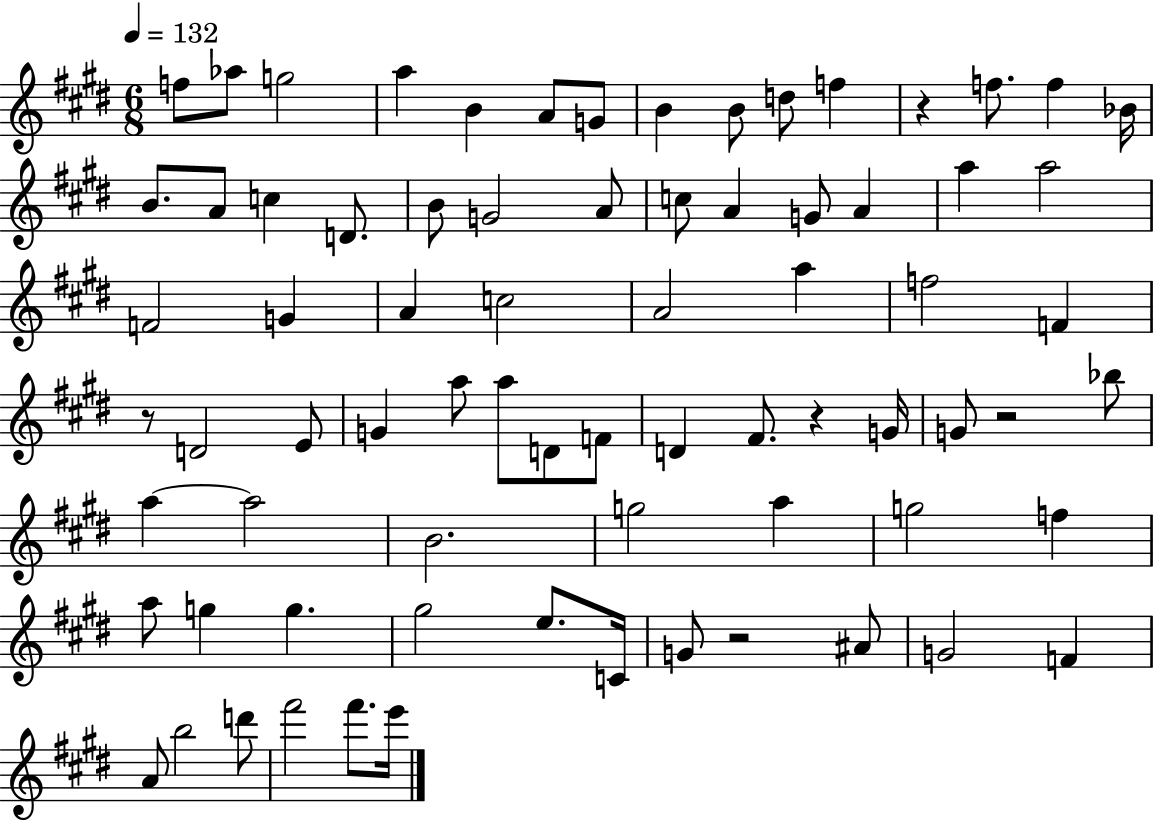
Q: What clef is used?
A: treble